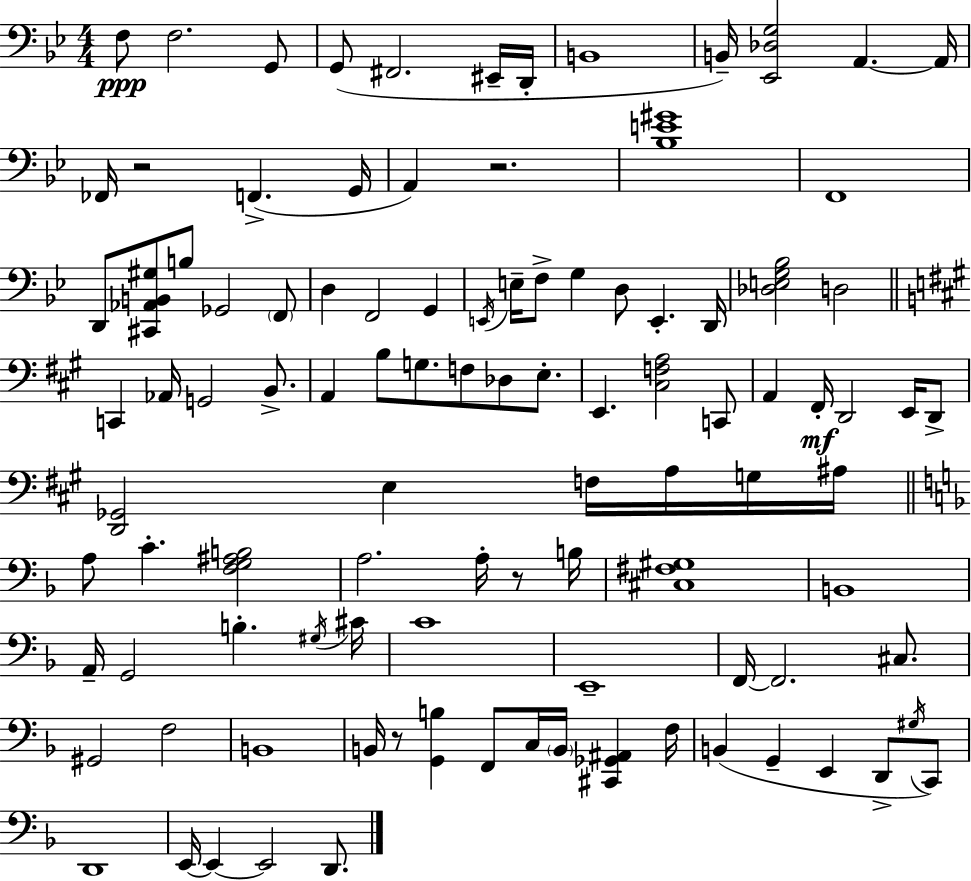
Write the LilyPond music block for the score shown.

{
  \clef bass
  \numericTimeSignature
  \time 4/4
  \key g \minor
  f8\ppp f2. g,8 | g,8( fis,2. eis,16-- d,16-. | b,1 | b,16--) <ees, des g>2 a,4.~ a,16 | \break fes,16 r2 f,4.->( g,16 | a,4) r2. | <bes e' gis'>1 | f,1 | \break d,8 <cis, aes, b, gis>8 b8 ges,2 \parenthesize f,8 | d4 f,2 g,4 | \acciaccatura { e,16 } e16-- f8-> g4 d8 e,4.-. d,16 | <des e g bes>2 d2 | \break \bar "||" \break \key a \major c,4 aes,16 g,2 b,8.-> | a,4 b8 g8. f8 des8 e8.-. | e,4. <cis f a>2 c,8 | a,4 fis,16-.\mf d,2 e,16 d,8-> | \break <d, ges,>2 e4 f16 a16 g16 ais16 | \bar "||" \break \key d \minor a8 c'4.-. <f g ais b>2 | a2. a16-. r8 b16 | <cis fis gis>1 | b,1 | \break a,16-- g,2 b4.-. \acciaccatura { gis16 } cis'16 | c'1 | e,1-- | f,16~ f,2. cis8. | \break gis,2 f2 | b,1 | b,16 r8 <g, b>4 f,8 c16 \parenthesize b,16 <cis, ges, ais,>4 f16 | b,4( g,4-- e,4 d,8-> \acciaccatura { gis16 } c,8) | \break d,1 | e,16~ e,4~ e,2 d,8. | \bar "|."
}